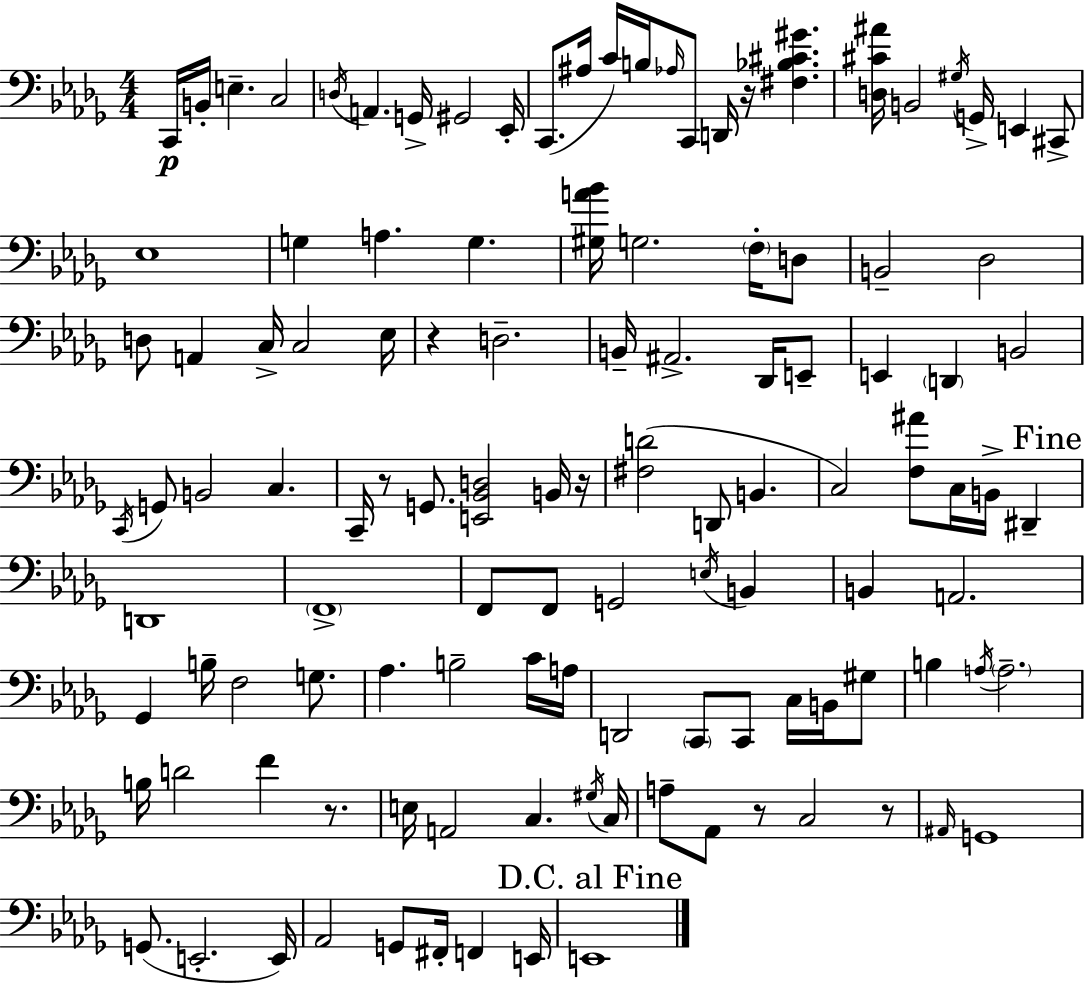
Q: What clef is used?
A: bass